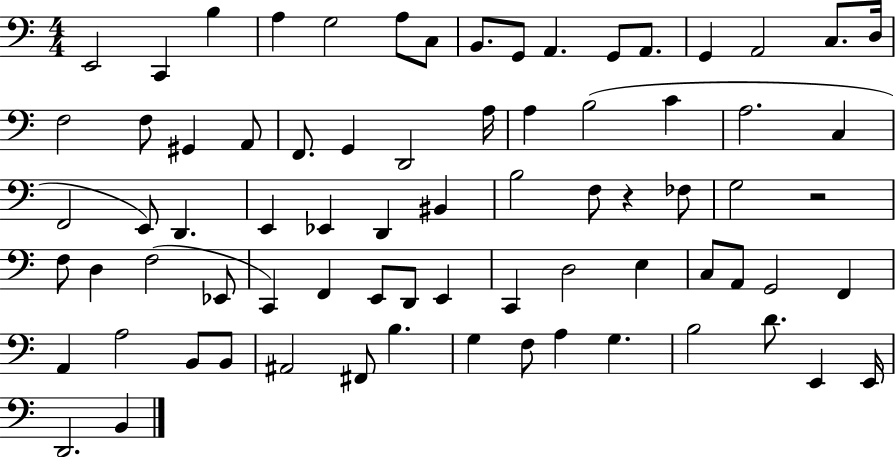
{
  \clef bass
  \numericTimeSignature
  \time 4/4
  \key c \major
  e,2 c,4 b4 | a4 g2 a8 c8 | b,8. g,8 a,4. g,8 a,8. | g,4 a,2 c8. d16 | \break f2 f8 gis,4 a,8 | f,8. g,4 d,2 a16 | a4 b2( c'4 | a2. c4 | \break f,2 e,8) d,4. | e,4 ees,4 d,4 bis,4 | b2 f8 r4 fes8 | g2 r2 | \break f8 d4 f2( ees,8 | c,4) f,4 e,8 d,8 e,4 | c,4 d2 e4 | c8 a,8 g,2 f,4 | \break a,4 a2 b,8 b,8 | ais,2 fis,8 b4. | g4 f8 a4 g4. | b2 d'8. e,4 e,16 | \break d,2. b,4 | \bar "|."
}